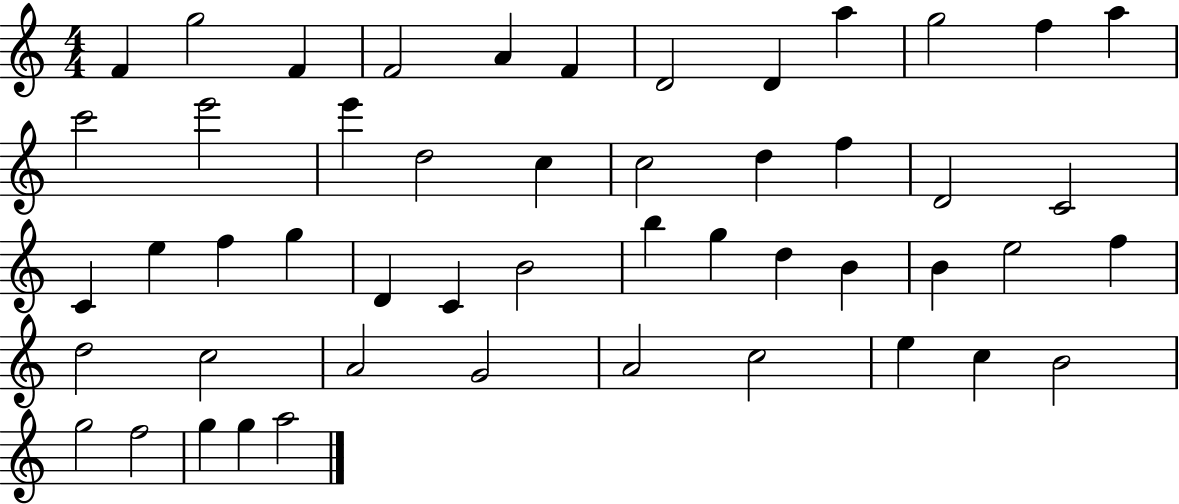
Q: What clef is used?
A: treble